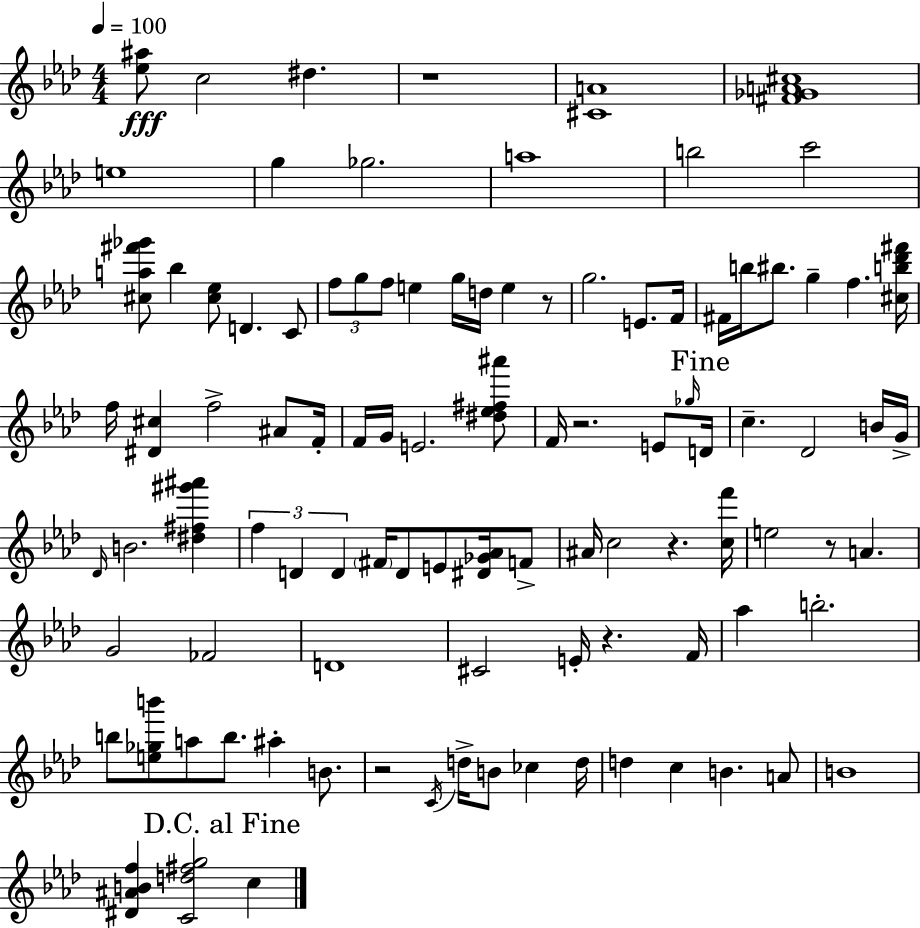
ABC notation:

X:1
T:
M:4/4
L:1/8
Q:1/4=100
K:Ab
!fff![e^a] c4 ^d3 | z8 | [^C=A]8 | [^F_G=A^c]8 |
=e8 | g2 _g6 | =a8 | =b4 c'4 |
[^c=a^f'_g'] b2 [^ce] =D3 =C | (3f g f =e2 g/2 =d/2 =e2 z | g6 =E3/2 F/2 | ^F/2 =b/2 ^b3/2 !tenuto!g2 =f3 [^c=bd'^f']/2 |
f/2 [^D^c]2 !accent!f4 ^A .F/2 | F/2 G/2 =E6 [^d_e^f^a'] | F/2 z6 =E {_g/2} =D/2 "^Fine"| !tenuto!c3 D4 =B/2 !accent!G/2 |
{D/2} =B6 [^d^f^g'^a']2 | (3f2 =D2 =D2 ^F/2 =D =E [^D_GA]/2 !accent!=F | ^A/2 c4 z3 [cf']/2 | =e4 z =A3 |
G4 _F4 | =D8 | ^C4 .=E/2 z3 F/2 | a2 .=b6 |
=b [=e_g=b'] =a =b3/2 .^a2 =B3/2 | z4 {/C/2} !accent!=d/2 =B _c2 =d/2 | =d2 c2 =B3 =A | =B8 |
[^D^A=Bf]2 [C=d^fg]4 c2 "^D.C. al Fine"|]